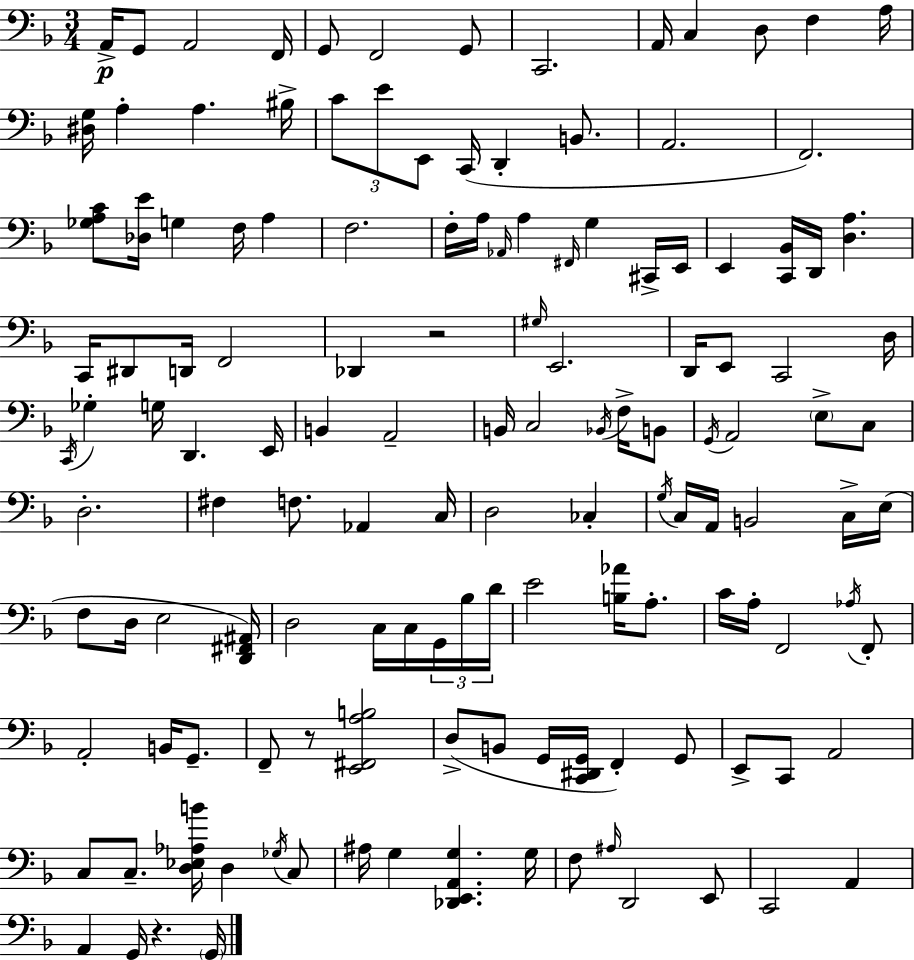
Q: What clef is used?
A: bass